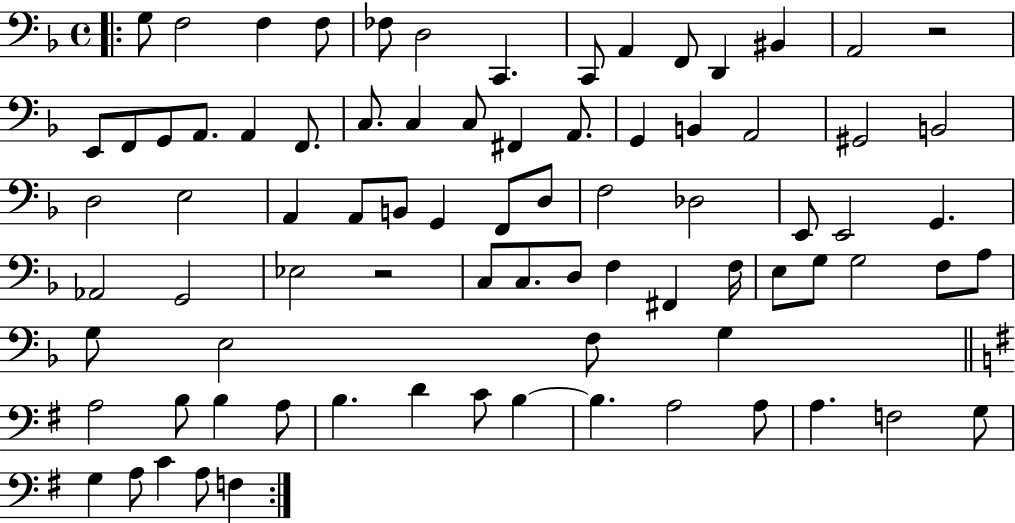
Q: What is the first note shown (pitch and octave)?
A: G3